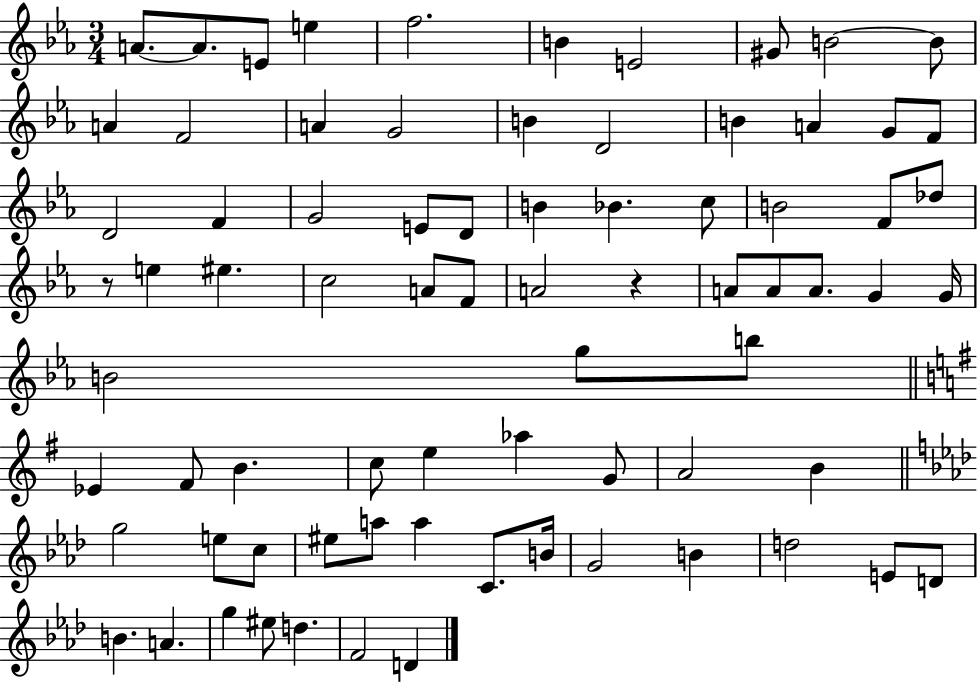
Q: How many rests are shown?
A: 2